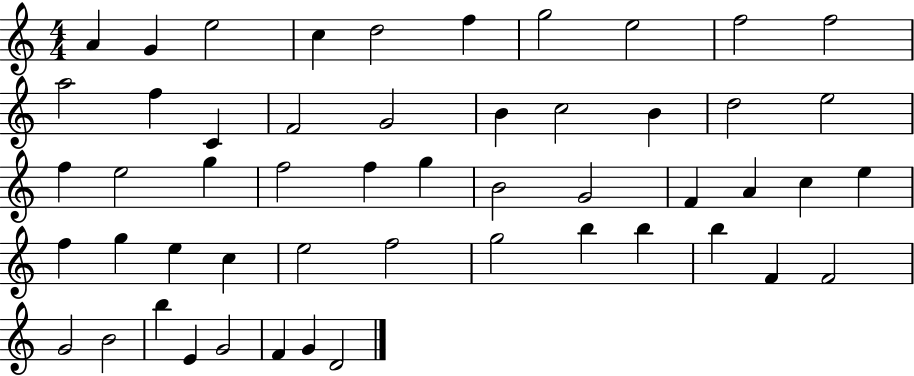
A4/q G4/q E5/h C5/q D5/h F5/q G5/h E5/h F5/h F5/h A5/h F5/q C4/q F4/h G4/h B4/q C5/h B4/q D5/h E5/h F5/q E5/h G5/q F5/h F5/q G5/q B4/h G4/h F4/q A4/q C5/q E5/q F5/q G5/q E5/q C5/q E5/h F5/h G5/h B5/q B5/q B5/q F4/q F4/h G4/h B4/h B5/q E4/q G4/h F4/q G4/q D4/h